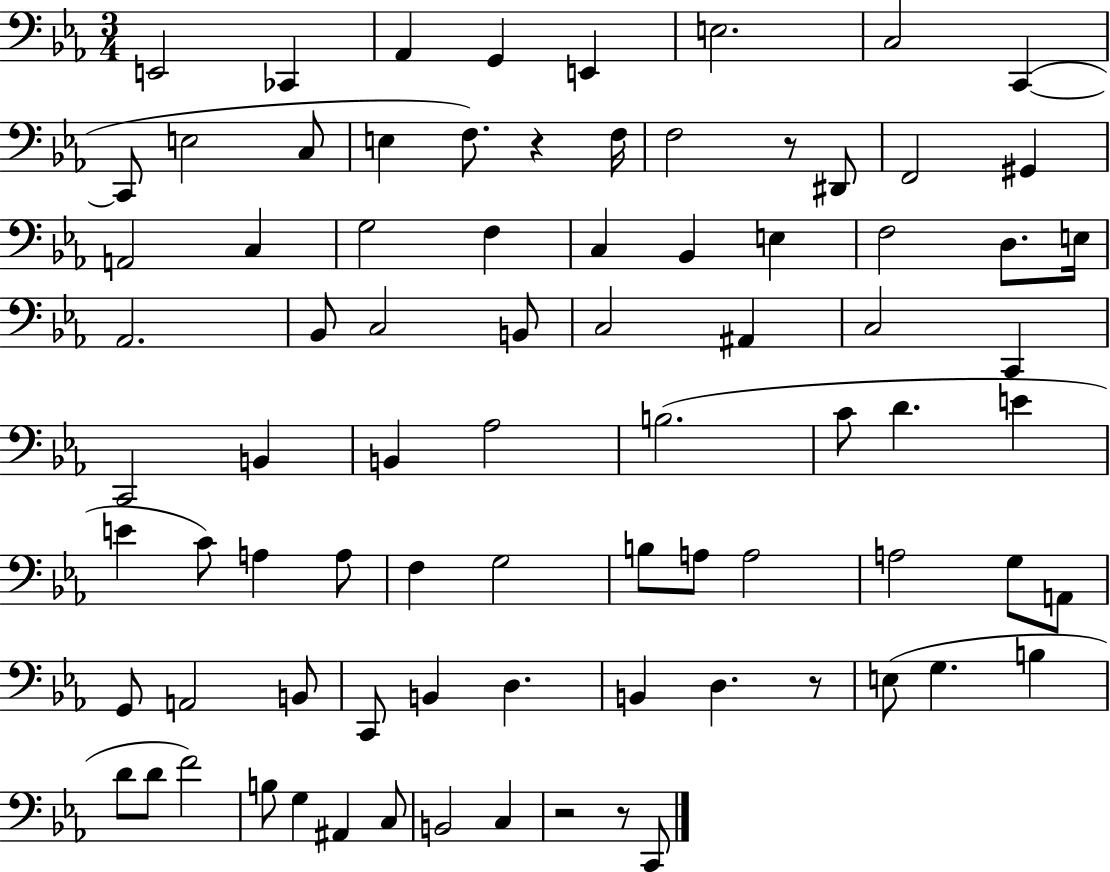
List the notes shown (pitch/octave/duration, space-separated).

E2/h Cb2/q Ab2/q G2/q E2/q E3/h. C3/h C2/q C2/e E3/h C3/e E3/q F3/e. R/q F3/s F3/h R/e D#2/e F2/h G#2/q A2/h C3/q G3/h F3/q C3/q Bb2/q E3/q F3/h D3/e. E3/s Ab2/h. Bb2/e C3/h B2/e C3/h A#2/q C3/h C2/q C2/h B2/q B2/q Ab3/h B3/h. C4/e D4/q. E4/q E4/q C4/e A3/q A3/e F3/q G3/h B3/e A3/e A3/h A3/h G3/e A2/e G2/e A2/h B2/e C2/e B2/q D3/q. B2/q D3/q. R/e E3/e G3/q. B3/q D4/e D4/e F4/h B3/e G3/q A#2/q C3/e B2/h C3/q R/h R/e C2/e